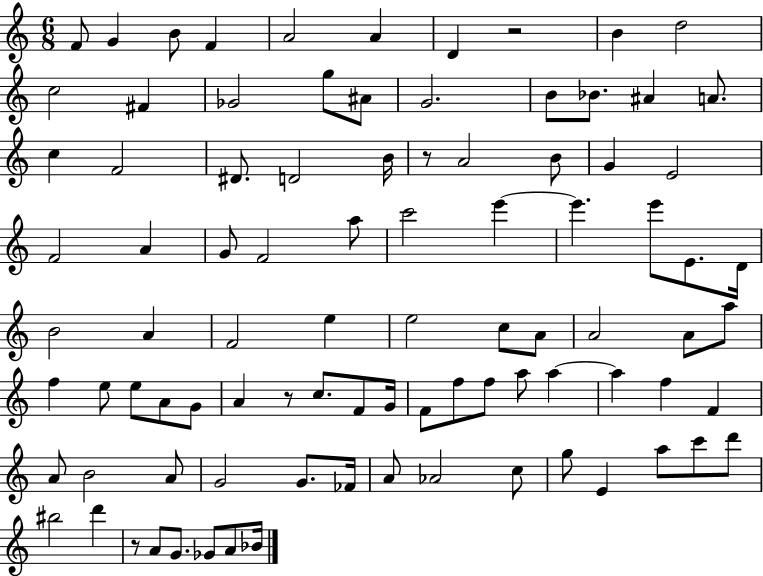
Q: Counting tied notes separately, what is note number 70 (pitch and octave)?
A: G4